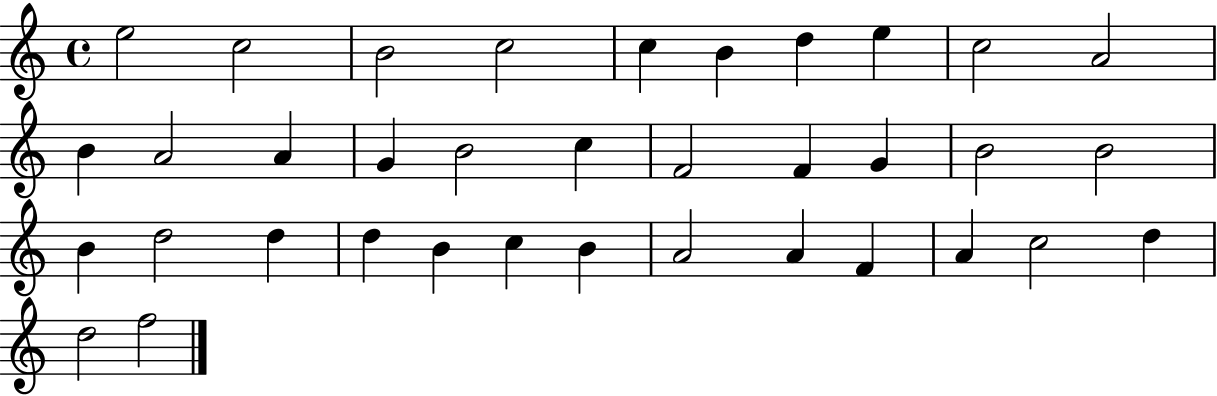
X:1
T:
M:C
L:1/8
K:C
e4 c4 | B4 c4 | c2 B2 d2 e2 | c4 A4 |
B2 A4 A2 | G2 B4 c2 | F4 F2 G2 | B4 B4 |
B2 d4 d2 | d2 B2 c2 B2 | A4 A2 F2 | A2 c4 d2 |
d4 f4 |]